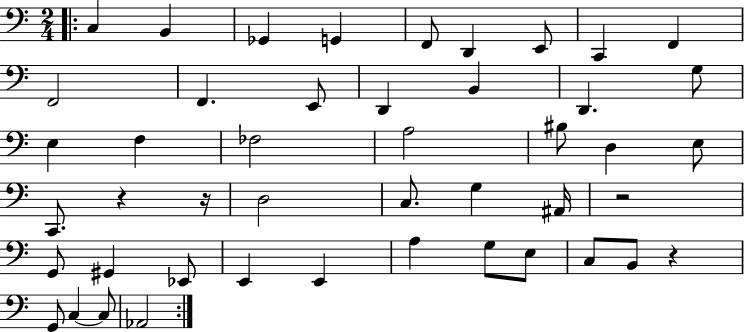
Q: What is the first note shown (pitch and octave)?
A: C3